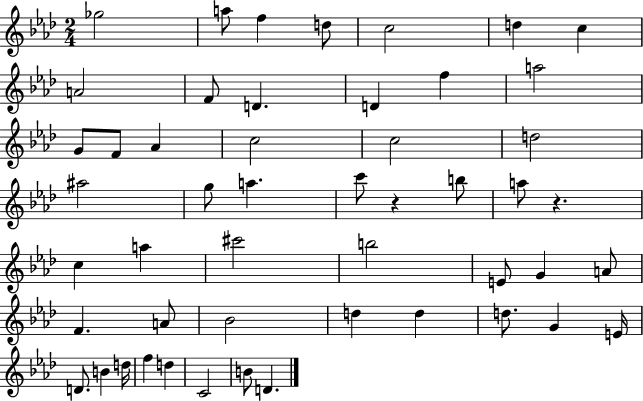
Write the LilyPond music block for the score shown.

{
  \clef treble
  \numericTimeSignature
  \time 2/4
  \key aes \major
  ges''2 | a''8 f''4 d''8 | c''2 | d''4 c''4 | \break a'2 | f'8 d'4. | d'4 f''4 | a''2 | \break g'8 f'8 aes'4 | c''2 | c''2 | d''2 | \break ais''2 | g''8 a''4. | c'''8 r4 b''8 | a''8 r4. | \break c''4 a''4 | cis'''2 | b''2 | e'8 g'4 a'8 | \break f'4. a'8 | bes'2 | d''4 d''4 | d''8. g'4 e'16 | \break d'8. b'4 d''16 | f''4 d''4 | c'2 | b'8 d'4. | \break \bar "|."
}